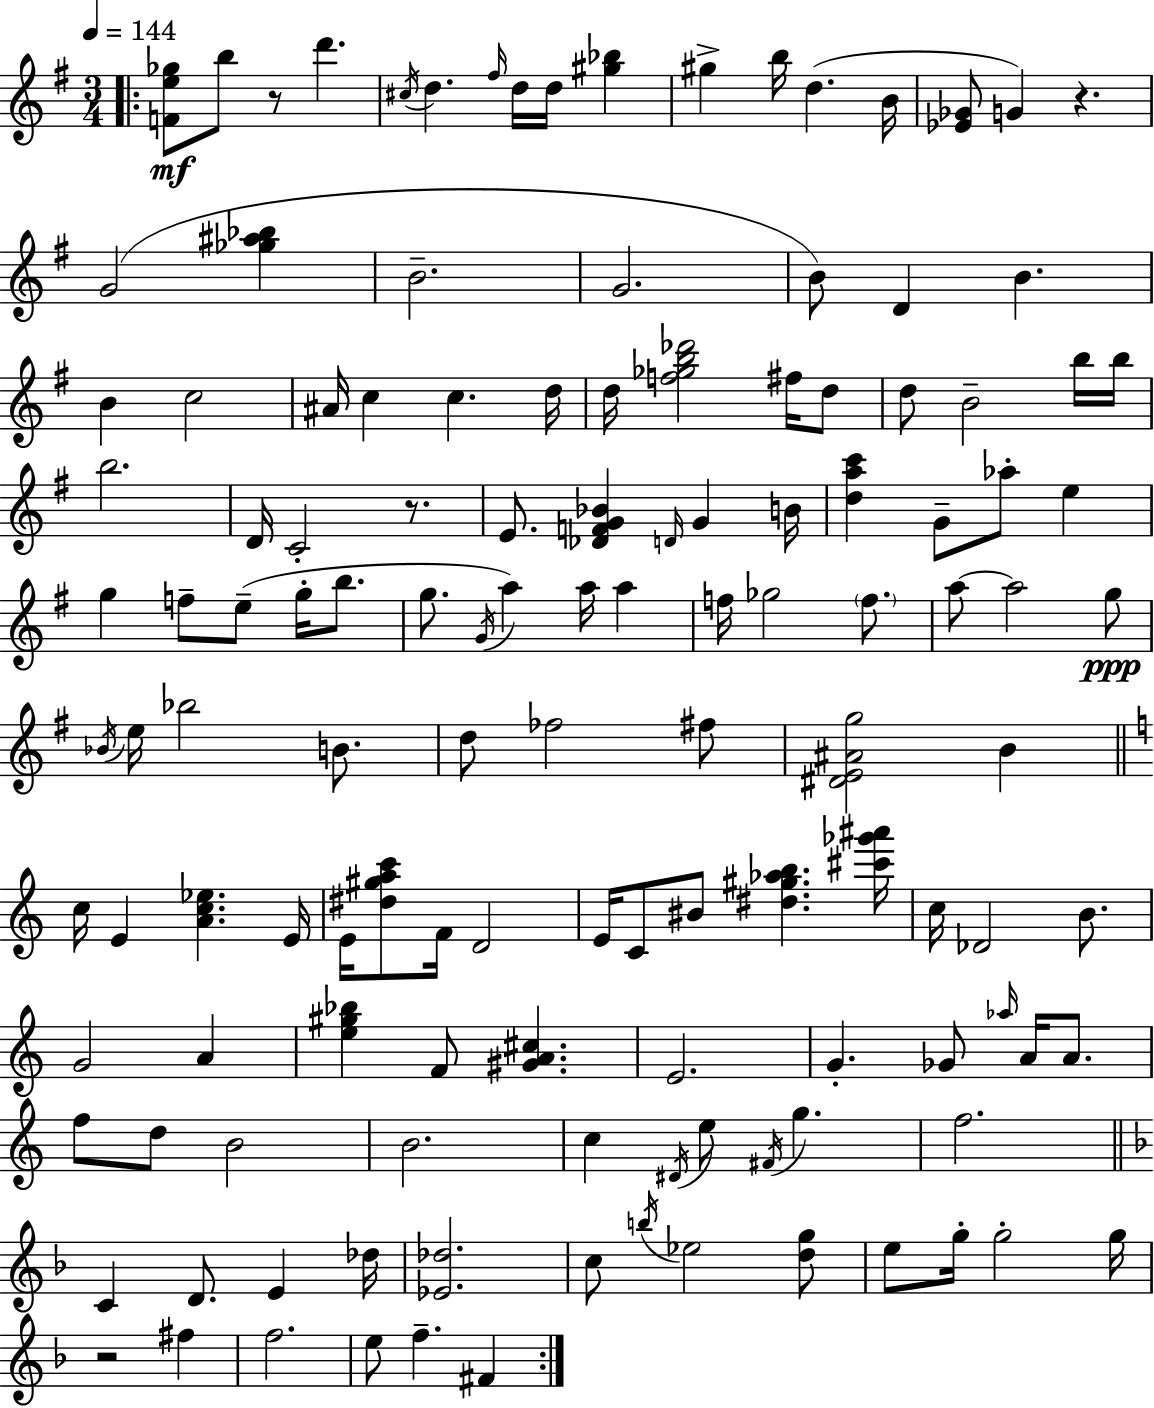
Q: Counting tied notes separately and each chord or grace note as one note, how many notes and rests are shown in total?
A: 132